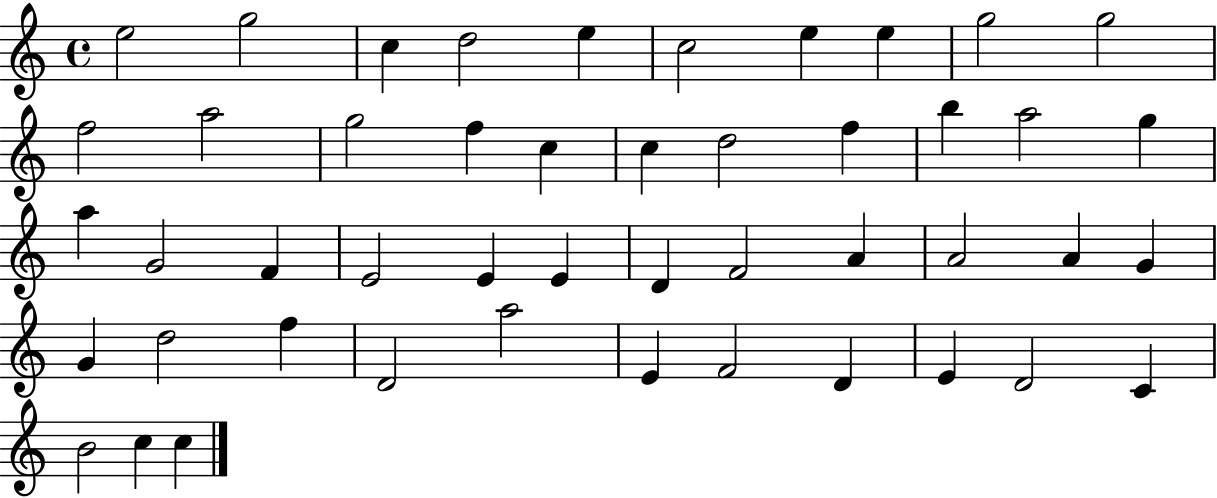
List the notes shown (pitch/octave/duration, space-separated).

E5/h G5/h C5/q D5/h E5/q C5/h E5/q E5/q G5/h G5/h F5/h A5/h G5/h F5/q C5/q C5/q D5/h F5/q B5/q A5/h G5/q A5/q G4/h F4/q E4/h E4/q E4/q D4/q F4/h A4/q A4/h A4/q G4/q G4/q D5/h F5/q D4/h A5/h E4/q F4/h D4/q E4/q D4/h C4/q B4/h C5/q C5/q